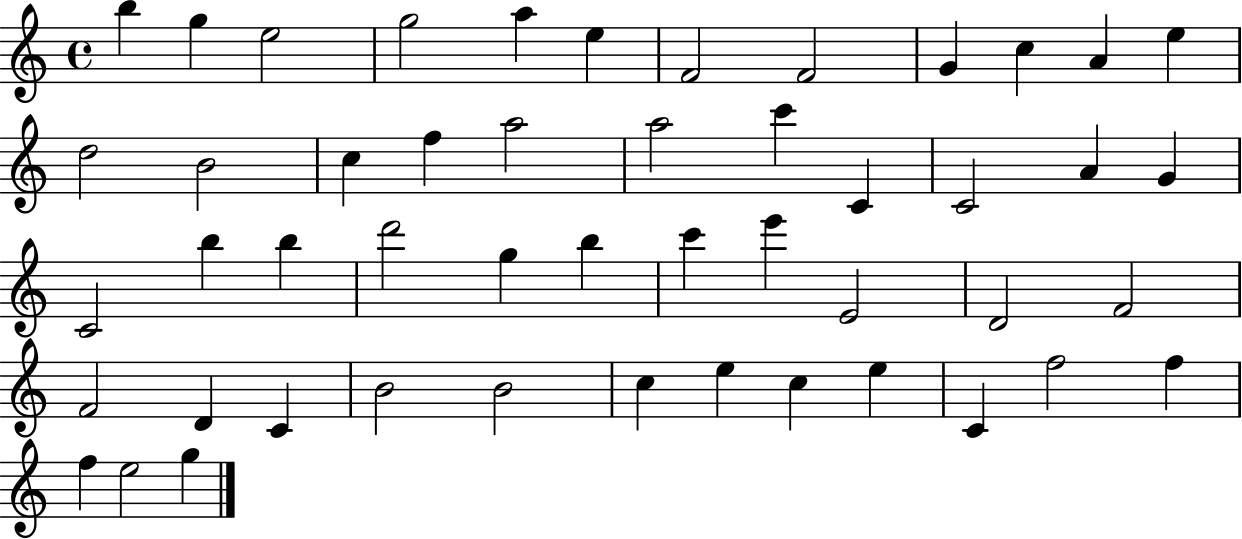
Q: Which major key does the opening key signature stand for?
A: C major